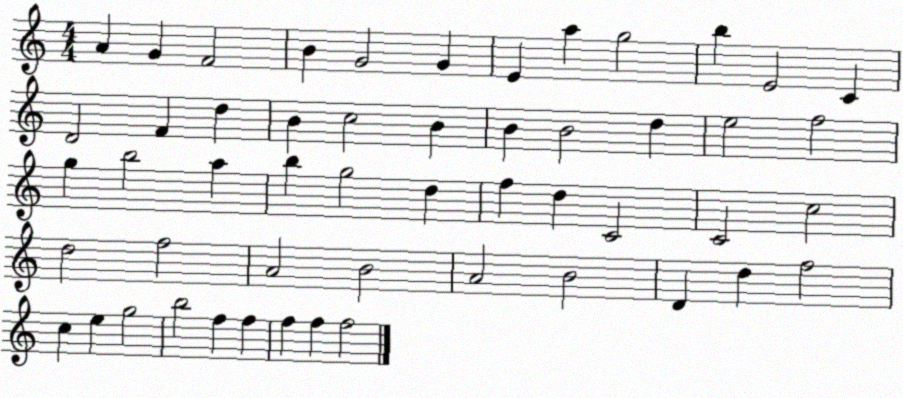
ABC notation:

X:1
T:
M:4/4
L:1/8
K:C
A2 G2 F4 | B2 G4 G2 | E2 a2 g4 | b2 E4 C2 |
D4 F2 d2 | B2 c4 B2 | B2 B4 d2 | e4 f4 |
g2 b4 a2 | b2 g4 d2 | f2 d2 C4 | C4 c4 |
d4 f4 | A4 B4 | A4 B4 | D2 d2 f4 |
c2 e2 g4 | b4 f2 f2 | f2 f2 f4 |]